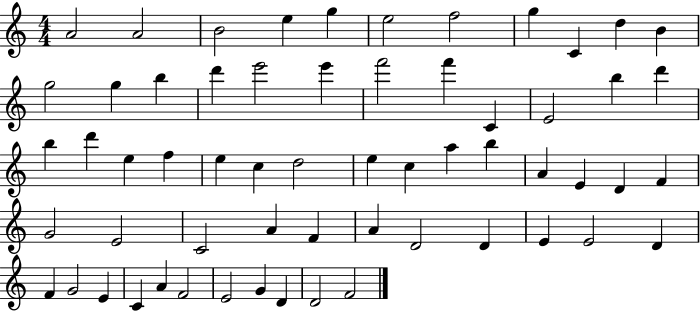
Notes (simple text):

A4/h A4/h B4/h E5/q G5/q E5/h F5/h G5/q C4/q D5/q B4/q G5/h G5/q B5/q D6/q E6/h E6/q F6/h F6/q C4/q E4/h B5/q D6/q B5/q D6/q E5/q F5/q E5/q C5/q D5/h E5/q C5/q A5/q B5/q A4/q E4/q D4/q F4/q G4/h E4/h C4/h A4/q F4/q A4/q D4/h D4/q E4/q E4/h D4/q F4/q G4/h E4/q C4/q A4/q F4/h E4/h G4/q D4/q D4/h F4/h